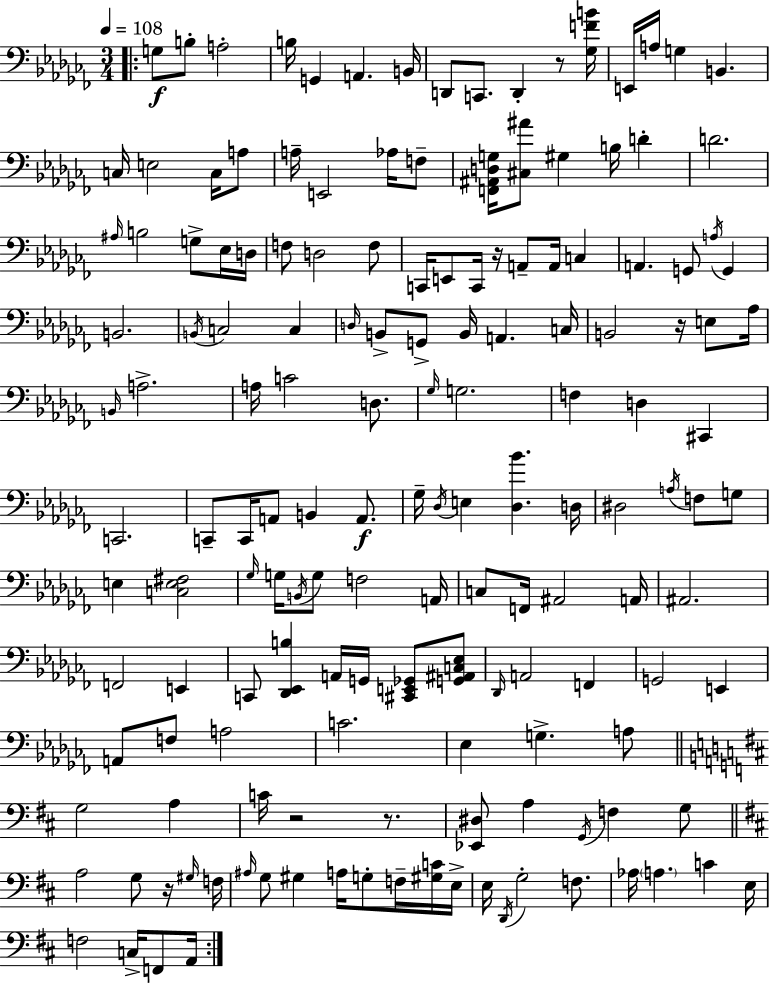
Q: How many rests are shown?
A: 6